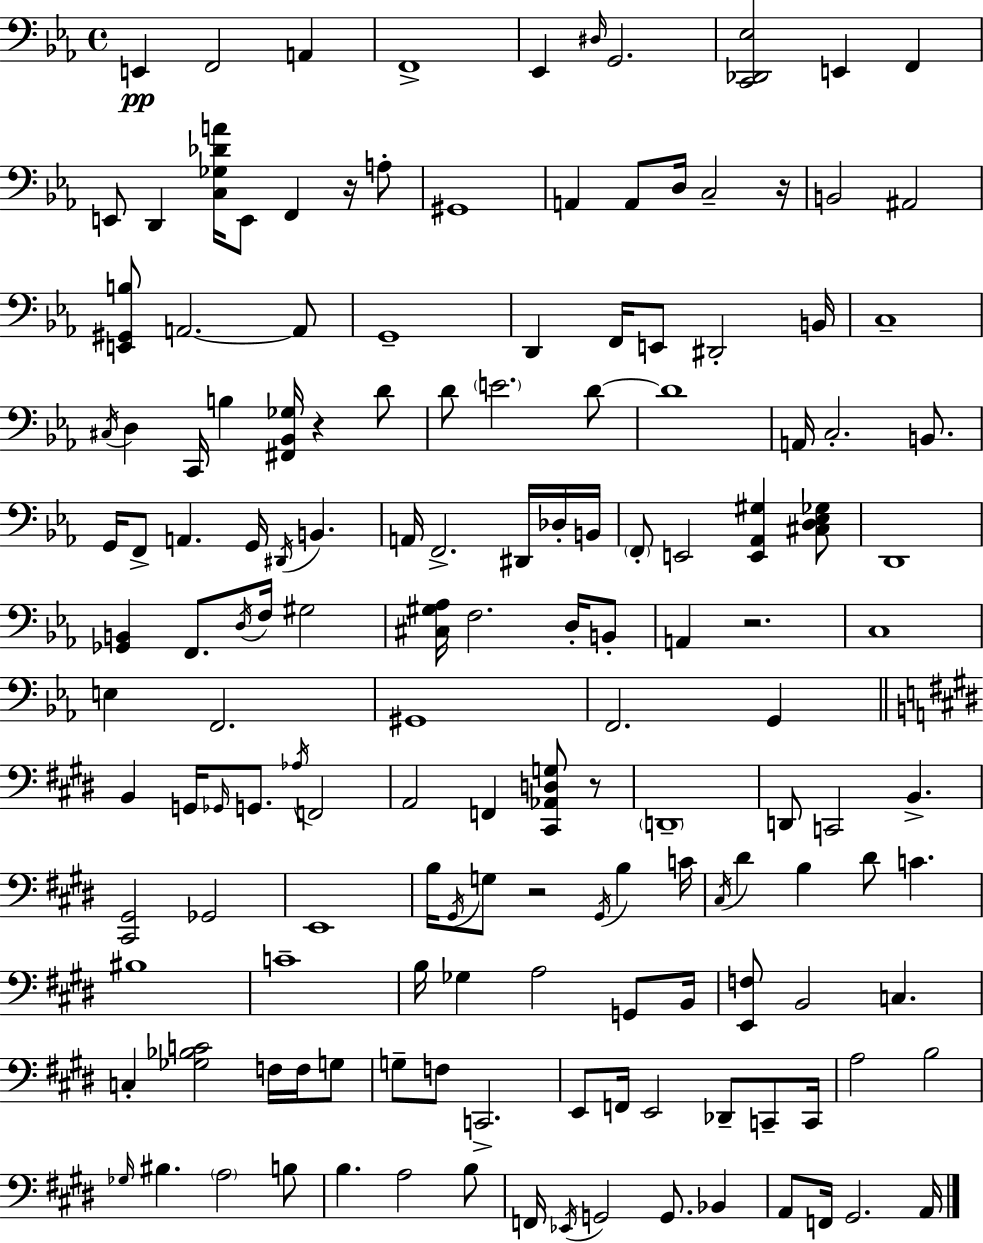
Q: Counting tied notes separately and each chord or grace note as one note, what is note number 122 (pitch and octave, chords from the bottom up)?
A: F3